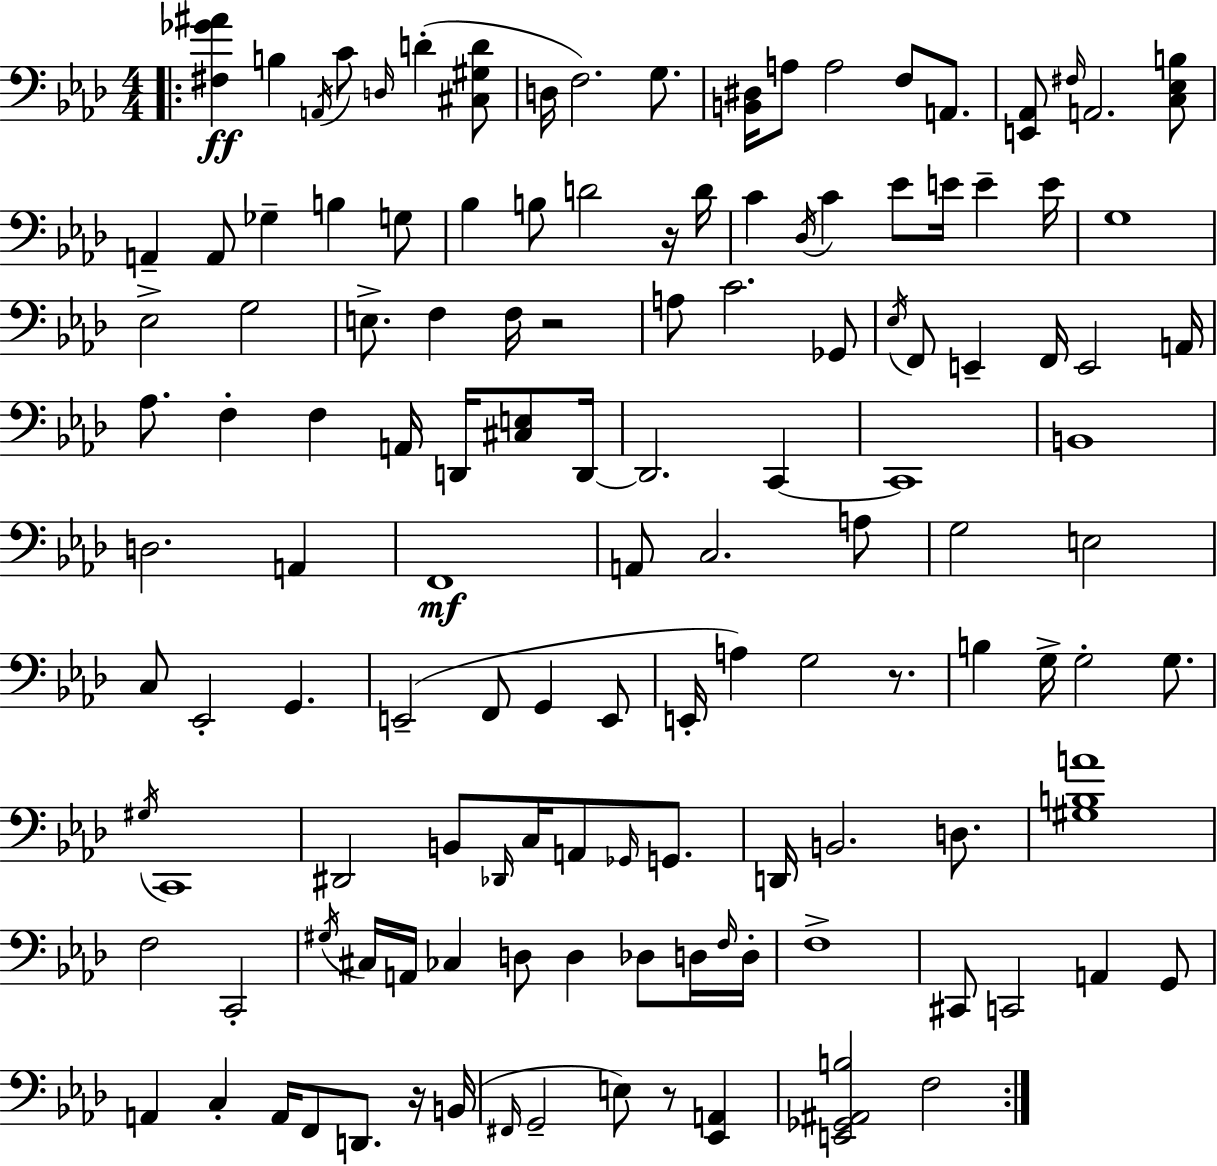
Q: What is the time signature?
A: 4/4